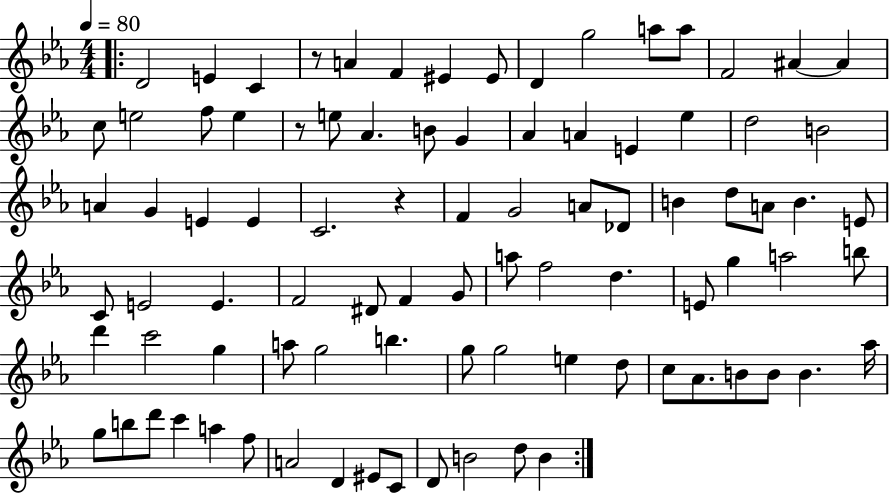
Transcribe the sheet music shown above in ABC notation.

X:1
T:
M:4/4
L:1/8
Q:1/4=80
K:Eb
|: D4 =E2 C2 | z =A2 F2 ^E2 ^E | D2 g4 =a =a | F4 ^A2- ^A2 |
c =e4 f =e2 | z =e A3 =B G2 | A2 =A2 =E2 _e2 | d4 =B4 |
=A2 G2 =E2 =E2 | C6 z2 | F2 G4 =A _D | =B2 d =A =B3 =E |
C =E4 =E3 | F4 ^D F2 G | =a f4 d3 | =E g2 =a4 =b |
d'2 c'4 g2 | =a g4 =b3 | g g4 =e2 d | c A3/2 =B =B =B3 a/2 |
g =b d' c'2 =a2 f | =A4 D2 ^E C | D =B4 d =B2 :|